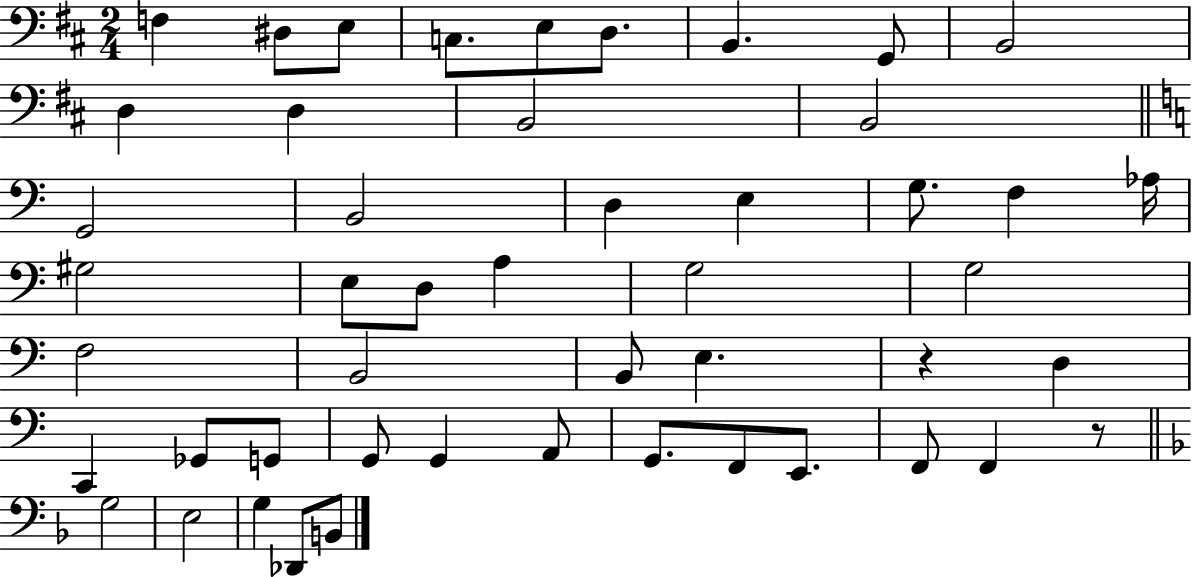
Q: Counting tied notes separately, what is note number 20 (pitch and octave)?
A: Ab3